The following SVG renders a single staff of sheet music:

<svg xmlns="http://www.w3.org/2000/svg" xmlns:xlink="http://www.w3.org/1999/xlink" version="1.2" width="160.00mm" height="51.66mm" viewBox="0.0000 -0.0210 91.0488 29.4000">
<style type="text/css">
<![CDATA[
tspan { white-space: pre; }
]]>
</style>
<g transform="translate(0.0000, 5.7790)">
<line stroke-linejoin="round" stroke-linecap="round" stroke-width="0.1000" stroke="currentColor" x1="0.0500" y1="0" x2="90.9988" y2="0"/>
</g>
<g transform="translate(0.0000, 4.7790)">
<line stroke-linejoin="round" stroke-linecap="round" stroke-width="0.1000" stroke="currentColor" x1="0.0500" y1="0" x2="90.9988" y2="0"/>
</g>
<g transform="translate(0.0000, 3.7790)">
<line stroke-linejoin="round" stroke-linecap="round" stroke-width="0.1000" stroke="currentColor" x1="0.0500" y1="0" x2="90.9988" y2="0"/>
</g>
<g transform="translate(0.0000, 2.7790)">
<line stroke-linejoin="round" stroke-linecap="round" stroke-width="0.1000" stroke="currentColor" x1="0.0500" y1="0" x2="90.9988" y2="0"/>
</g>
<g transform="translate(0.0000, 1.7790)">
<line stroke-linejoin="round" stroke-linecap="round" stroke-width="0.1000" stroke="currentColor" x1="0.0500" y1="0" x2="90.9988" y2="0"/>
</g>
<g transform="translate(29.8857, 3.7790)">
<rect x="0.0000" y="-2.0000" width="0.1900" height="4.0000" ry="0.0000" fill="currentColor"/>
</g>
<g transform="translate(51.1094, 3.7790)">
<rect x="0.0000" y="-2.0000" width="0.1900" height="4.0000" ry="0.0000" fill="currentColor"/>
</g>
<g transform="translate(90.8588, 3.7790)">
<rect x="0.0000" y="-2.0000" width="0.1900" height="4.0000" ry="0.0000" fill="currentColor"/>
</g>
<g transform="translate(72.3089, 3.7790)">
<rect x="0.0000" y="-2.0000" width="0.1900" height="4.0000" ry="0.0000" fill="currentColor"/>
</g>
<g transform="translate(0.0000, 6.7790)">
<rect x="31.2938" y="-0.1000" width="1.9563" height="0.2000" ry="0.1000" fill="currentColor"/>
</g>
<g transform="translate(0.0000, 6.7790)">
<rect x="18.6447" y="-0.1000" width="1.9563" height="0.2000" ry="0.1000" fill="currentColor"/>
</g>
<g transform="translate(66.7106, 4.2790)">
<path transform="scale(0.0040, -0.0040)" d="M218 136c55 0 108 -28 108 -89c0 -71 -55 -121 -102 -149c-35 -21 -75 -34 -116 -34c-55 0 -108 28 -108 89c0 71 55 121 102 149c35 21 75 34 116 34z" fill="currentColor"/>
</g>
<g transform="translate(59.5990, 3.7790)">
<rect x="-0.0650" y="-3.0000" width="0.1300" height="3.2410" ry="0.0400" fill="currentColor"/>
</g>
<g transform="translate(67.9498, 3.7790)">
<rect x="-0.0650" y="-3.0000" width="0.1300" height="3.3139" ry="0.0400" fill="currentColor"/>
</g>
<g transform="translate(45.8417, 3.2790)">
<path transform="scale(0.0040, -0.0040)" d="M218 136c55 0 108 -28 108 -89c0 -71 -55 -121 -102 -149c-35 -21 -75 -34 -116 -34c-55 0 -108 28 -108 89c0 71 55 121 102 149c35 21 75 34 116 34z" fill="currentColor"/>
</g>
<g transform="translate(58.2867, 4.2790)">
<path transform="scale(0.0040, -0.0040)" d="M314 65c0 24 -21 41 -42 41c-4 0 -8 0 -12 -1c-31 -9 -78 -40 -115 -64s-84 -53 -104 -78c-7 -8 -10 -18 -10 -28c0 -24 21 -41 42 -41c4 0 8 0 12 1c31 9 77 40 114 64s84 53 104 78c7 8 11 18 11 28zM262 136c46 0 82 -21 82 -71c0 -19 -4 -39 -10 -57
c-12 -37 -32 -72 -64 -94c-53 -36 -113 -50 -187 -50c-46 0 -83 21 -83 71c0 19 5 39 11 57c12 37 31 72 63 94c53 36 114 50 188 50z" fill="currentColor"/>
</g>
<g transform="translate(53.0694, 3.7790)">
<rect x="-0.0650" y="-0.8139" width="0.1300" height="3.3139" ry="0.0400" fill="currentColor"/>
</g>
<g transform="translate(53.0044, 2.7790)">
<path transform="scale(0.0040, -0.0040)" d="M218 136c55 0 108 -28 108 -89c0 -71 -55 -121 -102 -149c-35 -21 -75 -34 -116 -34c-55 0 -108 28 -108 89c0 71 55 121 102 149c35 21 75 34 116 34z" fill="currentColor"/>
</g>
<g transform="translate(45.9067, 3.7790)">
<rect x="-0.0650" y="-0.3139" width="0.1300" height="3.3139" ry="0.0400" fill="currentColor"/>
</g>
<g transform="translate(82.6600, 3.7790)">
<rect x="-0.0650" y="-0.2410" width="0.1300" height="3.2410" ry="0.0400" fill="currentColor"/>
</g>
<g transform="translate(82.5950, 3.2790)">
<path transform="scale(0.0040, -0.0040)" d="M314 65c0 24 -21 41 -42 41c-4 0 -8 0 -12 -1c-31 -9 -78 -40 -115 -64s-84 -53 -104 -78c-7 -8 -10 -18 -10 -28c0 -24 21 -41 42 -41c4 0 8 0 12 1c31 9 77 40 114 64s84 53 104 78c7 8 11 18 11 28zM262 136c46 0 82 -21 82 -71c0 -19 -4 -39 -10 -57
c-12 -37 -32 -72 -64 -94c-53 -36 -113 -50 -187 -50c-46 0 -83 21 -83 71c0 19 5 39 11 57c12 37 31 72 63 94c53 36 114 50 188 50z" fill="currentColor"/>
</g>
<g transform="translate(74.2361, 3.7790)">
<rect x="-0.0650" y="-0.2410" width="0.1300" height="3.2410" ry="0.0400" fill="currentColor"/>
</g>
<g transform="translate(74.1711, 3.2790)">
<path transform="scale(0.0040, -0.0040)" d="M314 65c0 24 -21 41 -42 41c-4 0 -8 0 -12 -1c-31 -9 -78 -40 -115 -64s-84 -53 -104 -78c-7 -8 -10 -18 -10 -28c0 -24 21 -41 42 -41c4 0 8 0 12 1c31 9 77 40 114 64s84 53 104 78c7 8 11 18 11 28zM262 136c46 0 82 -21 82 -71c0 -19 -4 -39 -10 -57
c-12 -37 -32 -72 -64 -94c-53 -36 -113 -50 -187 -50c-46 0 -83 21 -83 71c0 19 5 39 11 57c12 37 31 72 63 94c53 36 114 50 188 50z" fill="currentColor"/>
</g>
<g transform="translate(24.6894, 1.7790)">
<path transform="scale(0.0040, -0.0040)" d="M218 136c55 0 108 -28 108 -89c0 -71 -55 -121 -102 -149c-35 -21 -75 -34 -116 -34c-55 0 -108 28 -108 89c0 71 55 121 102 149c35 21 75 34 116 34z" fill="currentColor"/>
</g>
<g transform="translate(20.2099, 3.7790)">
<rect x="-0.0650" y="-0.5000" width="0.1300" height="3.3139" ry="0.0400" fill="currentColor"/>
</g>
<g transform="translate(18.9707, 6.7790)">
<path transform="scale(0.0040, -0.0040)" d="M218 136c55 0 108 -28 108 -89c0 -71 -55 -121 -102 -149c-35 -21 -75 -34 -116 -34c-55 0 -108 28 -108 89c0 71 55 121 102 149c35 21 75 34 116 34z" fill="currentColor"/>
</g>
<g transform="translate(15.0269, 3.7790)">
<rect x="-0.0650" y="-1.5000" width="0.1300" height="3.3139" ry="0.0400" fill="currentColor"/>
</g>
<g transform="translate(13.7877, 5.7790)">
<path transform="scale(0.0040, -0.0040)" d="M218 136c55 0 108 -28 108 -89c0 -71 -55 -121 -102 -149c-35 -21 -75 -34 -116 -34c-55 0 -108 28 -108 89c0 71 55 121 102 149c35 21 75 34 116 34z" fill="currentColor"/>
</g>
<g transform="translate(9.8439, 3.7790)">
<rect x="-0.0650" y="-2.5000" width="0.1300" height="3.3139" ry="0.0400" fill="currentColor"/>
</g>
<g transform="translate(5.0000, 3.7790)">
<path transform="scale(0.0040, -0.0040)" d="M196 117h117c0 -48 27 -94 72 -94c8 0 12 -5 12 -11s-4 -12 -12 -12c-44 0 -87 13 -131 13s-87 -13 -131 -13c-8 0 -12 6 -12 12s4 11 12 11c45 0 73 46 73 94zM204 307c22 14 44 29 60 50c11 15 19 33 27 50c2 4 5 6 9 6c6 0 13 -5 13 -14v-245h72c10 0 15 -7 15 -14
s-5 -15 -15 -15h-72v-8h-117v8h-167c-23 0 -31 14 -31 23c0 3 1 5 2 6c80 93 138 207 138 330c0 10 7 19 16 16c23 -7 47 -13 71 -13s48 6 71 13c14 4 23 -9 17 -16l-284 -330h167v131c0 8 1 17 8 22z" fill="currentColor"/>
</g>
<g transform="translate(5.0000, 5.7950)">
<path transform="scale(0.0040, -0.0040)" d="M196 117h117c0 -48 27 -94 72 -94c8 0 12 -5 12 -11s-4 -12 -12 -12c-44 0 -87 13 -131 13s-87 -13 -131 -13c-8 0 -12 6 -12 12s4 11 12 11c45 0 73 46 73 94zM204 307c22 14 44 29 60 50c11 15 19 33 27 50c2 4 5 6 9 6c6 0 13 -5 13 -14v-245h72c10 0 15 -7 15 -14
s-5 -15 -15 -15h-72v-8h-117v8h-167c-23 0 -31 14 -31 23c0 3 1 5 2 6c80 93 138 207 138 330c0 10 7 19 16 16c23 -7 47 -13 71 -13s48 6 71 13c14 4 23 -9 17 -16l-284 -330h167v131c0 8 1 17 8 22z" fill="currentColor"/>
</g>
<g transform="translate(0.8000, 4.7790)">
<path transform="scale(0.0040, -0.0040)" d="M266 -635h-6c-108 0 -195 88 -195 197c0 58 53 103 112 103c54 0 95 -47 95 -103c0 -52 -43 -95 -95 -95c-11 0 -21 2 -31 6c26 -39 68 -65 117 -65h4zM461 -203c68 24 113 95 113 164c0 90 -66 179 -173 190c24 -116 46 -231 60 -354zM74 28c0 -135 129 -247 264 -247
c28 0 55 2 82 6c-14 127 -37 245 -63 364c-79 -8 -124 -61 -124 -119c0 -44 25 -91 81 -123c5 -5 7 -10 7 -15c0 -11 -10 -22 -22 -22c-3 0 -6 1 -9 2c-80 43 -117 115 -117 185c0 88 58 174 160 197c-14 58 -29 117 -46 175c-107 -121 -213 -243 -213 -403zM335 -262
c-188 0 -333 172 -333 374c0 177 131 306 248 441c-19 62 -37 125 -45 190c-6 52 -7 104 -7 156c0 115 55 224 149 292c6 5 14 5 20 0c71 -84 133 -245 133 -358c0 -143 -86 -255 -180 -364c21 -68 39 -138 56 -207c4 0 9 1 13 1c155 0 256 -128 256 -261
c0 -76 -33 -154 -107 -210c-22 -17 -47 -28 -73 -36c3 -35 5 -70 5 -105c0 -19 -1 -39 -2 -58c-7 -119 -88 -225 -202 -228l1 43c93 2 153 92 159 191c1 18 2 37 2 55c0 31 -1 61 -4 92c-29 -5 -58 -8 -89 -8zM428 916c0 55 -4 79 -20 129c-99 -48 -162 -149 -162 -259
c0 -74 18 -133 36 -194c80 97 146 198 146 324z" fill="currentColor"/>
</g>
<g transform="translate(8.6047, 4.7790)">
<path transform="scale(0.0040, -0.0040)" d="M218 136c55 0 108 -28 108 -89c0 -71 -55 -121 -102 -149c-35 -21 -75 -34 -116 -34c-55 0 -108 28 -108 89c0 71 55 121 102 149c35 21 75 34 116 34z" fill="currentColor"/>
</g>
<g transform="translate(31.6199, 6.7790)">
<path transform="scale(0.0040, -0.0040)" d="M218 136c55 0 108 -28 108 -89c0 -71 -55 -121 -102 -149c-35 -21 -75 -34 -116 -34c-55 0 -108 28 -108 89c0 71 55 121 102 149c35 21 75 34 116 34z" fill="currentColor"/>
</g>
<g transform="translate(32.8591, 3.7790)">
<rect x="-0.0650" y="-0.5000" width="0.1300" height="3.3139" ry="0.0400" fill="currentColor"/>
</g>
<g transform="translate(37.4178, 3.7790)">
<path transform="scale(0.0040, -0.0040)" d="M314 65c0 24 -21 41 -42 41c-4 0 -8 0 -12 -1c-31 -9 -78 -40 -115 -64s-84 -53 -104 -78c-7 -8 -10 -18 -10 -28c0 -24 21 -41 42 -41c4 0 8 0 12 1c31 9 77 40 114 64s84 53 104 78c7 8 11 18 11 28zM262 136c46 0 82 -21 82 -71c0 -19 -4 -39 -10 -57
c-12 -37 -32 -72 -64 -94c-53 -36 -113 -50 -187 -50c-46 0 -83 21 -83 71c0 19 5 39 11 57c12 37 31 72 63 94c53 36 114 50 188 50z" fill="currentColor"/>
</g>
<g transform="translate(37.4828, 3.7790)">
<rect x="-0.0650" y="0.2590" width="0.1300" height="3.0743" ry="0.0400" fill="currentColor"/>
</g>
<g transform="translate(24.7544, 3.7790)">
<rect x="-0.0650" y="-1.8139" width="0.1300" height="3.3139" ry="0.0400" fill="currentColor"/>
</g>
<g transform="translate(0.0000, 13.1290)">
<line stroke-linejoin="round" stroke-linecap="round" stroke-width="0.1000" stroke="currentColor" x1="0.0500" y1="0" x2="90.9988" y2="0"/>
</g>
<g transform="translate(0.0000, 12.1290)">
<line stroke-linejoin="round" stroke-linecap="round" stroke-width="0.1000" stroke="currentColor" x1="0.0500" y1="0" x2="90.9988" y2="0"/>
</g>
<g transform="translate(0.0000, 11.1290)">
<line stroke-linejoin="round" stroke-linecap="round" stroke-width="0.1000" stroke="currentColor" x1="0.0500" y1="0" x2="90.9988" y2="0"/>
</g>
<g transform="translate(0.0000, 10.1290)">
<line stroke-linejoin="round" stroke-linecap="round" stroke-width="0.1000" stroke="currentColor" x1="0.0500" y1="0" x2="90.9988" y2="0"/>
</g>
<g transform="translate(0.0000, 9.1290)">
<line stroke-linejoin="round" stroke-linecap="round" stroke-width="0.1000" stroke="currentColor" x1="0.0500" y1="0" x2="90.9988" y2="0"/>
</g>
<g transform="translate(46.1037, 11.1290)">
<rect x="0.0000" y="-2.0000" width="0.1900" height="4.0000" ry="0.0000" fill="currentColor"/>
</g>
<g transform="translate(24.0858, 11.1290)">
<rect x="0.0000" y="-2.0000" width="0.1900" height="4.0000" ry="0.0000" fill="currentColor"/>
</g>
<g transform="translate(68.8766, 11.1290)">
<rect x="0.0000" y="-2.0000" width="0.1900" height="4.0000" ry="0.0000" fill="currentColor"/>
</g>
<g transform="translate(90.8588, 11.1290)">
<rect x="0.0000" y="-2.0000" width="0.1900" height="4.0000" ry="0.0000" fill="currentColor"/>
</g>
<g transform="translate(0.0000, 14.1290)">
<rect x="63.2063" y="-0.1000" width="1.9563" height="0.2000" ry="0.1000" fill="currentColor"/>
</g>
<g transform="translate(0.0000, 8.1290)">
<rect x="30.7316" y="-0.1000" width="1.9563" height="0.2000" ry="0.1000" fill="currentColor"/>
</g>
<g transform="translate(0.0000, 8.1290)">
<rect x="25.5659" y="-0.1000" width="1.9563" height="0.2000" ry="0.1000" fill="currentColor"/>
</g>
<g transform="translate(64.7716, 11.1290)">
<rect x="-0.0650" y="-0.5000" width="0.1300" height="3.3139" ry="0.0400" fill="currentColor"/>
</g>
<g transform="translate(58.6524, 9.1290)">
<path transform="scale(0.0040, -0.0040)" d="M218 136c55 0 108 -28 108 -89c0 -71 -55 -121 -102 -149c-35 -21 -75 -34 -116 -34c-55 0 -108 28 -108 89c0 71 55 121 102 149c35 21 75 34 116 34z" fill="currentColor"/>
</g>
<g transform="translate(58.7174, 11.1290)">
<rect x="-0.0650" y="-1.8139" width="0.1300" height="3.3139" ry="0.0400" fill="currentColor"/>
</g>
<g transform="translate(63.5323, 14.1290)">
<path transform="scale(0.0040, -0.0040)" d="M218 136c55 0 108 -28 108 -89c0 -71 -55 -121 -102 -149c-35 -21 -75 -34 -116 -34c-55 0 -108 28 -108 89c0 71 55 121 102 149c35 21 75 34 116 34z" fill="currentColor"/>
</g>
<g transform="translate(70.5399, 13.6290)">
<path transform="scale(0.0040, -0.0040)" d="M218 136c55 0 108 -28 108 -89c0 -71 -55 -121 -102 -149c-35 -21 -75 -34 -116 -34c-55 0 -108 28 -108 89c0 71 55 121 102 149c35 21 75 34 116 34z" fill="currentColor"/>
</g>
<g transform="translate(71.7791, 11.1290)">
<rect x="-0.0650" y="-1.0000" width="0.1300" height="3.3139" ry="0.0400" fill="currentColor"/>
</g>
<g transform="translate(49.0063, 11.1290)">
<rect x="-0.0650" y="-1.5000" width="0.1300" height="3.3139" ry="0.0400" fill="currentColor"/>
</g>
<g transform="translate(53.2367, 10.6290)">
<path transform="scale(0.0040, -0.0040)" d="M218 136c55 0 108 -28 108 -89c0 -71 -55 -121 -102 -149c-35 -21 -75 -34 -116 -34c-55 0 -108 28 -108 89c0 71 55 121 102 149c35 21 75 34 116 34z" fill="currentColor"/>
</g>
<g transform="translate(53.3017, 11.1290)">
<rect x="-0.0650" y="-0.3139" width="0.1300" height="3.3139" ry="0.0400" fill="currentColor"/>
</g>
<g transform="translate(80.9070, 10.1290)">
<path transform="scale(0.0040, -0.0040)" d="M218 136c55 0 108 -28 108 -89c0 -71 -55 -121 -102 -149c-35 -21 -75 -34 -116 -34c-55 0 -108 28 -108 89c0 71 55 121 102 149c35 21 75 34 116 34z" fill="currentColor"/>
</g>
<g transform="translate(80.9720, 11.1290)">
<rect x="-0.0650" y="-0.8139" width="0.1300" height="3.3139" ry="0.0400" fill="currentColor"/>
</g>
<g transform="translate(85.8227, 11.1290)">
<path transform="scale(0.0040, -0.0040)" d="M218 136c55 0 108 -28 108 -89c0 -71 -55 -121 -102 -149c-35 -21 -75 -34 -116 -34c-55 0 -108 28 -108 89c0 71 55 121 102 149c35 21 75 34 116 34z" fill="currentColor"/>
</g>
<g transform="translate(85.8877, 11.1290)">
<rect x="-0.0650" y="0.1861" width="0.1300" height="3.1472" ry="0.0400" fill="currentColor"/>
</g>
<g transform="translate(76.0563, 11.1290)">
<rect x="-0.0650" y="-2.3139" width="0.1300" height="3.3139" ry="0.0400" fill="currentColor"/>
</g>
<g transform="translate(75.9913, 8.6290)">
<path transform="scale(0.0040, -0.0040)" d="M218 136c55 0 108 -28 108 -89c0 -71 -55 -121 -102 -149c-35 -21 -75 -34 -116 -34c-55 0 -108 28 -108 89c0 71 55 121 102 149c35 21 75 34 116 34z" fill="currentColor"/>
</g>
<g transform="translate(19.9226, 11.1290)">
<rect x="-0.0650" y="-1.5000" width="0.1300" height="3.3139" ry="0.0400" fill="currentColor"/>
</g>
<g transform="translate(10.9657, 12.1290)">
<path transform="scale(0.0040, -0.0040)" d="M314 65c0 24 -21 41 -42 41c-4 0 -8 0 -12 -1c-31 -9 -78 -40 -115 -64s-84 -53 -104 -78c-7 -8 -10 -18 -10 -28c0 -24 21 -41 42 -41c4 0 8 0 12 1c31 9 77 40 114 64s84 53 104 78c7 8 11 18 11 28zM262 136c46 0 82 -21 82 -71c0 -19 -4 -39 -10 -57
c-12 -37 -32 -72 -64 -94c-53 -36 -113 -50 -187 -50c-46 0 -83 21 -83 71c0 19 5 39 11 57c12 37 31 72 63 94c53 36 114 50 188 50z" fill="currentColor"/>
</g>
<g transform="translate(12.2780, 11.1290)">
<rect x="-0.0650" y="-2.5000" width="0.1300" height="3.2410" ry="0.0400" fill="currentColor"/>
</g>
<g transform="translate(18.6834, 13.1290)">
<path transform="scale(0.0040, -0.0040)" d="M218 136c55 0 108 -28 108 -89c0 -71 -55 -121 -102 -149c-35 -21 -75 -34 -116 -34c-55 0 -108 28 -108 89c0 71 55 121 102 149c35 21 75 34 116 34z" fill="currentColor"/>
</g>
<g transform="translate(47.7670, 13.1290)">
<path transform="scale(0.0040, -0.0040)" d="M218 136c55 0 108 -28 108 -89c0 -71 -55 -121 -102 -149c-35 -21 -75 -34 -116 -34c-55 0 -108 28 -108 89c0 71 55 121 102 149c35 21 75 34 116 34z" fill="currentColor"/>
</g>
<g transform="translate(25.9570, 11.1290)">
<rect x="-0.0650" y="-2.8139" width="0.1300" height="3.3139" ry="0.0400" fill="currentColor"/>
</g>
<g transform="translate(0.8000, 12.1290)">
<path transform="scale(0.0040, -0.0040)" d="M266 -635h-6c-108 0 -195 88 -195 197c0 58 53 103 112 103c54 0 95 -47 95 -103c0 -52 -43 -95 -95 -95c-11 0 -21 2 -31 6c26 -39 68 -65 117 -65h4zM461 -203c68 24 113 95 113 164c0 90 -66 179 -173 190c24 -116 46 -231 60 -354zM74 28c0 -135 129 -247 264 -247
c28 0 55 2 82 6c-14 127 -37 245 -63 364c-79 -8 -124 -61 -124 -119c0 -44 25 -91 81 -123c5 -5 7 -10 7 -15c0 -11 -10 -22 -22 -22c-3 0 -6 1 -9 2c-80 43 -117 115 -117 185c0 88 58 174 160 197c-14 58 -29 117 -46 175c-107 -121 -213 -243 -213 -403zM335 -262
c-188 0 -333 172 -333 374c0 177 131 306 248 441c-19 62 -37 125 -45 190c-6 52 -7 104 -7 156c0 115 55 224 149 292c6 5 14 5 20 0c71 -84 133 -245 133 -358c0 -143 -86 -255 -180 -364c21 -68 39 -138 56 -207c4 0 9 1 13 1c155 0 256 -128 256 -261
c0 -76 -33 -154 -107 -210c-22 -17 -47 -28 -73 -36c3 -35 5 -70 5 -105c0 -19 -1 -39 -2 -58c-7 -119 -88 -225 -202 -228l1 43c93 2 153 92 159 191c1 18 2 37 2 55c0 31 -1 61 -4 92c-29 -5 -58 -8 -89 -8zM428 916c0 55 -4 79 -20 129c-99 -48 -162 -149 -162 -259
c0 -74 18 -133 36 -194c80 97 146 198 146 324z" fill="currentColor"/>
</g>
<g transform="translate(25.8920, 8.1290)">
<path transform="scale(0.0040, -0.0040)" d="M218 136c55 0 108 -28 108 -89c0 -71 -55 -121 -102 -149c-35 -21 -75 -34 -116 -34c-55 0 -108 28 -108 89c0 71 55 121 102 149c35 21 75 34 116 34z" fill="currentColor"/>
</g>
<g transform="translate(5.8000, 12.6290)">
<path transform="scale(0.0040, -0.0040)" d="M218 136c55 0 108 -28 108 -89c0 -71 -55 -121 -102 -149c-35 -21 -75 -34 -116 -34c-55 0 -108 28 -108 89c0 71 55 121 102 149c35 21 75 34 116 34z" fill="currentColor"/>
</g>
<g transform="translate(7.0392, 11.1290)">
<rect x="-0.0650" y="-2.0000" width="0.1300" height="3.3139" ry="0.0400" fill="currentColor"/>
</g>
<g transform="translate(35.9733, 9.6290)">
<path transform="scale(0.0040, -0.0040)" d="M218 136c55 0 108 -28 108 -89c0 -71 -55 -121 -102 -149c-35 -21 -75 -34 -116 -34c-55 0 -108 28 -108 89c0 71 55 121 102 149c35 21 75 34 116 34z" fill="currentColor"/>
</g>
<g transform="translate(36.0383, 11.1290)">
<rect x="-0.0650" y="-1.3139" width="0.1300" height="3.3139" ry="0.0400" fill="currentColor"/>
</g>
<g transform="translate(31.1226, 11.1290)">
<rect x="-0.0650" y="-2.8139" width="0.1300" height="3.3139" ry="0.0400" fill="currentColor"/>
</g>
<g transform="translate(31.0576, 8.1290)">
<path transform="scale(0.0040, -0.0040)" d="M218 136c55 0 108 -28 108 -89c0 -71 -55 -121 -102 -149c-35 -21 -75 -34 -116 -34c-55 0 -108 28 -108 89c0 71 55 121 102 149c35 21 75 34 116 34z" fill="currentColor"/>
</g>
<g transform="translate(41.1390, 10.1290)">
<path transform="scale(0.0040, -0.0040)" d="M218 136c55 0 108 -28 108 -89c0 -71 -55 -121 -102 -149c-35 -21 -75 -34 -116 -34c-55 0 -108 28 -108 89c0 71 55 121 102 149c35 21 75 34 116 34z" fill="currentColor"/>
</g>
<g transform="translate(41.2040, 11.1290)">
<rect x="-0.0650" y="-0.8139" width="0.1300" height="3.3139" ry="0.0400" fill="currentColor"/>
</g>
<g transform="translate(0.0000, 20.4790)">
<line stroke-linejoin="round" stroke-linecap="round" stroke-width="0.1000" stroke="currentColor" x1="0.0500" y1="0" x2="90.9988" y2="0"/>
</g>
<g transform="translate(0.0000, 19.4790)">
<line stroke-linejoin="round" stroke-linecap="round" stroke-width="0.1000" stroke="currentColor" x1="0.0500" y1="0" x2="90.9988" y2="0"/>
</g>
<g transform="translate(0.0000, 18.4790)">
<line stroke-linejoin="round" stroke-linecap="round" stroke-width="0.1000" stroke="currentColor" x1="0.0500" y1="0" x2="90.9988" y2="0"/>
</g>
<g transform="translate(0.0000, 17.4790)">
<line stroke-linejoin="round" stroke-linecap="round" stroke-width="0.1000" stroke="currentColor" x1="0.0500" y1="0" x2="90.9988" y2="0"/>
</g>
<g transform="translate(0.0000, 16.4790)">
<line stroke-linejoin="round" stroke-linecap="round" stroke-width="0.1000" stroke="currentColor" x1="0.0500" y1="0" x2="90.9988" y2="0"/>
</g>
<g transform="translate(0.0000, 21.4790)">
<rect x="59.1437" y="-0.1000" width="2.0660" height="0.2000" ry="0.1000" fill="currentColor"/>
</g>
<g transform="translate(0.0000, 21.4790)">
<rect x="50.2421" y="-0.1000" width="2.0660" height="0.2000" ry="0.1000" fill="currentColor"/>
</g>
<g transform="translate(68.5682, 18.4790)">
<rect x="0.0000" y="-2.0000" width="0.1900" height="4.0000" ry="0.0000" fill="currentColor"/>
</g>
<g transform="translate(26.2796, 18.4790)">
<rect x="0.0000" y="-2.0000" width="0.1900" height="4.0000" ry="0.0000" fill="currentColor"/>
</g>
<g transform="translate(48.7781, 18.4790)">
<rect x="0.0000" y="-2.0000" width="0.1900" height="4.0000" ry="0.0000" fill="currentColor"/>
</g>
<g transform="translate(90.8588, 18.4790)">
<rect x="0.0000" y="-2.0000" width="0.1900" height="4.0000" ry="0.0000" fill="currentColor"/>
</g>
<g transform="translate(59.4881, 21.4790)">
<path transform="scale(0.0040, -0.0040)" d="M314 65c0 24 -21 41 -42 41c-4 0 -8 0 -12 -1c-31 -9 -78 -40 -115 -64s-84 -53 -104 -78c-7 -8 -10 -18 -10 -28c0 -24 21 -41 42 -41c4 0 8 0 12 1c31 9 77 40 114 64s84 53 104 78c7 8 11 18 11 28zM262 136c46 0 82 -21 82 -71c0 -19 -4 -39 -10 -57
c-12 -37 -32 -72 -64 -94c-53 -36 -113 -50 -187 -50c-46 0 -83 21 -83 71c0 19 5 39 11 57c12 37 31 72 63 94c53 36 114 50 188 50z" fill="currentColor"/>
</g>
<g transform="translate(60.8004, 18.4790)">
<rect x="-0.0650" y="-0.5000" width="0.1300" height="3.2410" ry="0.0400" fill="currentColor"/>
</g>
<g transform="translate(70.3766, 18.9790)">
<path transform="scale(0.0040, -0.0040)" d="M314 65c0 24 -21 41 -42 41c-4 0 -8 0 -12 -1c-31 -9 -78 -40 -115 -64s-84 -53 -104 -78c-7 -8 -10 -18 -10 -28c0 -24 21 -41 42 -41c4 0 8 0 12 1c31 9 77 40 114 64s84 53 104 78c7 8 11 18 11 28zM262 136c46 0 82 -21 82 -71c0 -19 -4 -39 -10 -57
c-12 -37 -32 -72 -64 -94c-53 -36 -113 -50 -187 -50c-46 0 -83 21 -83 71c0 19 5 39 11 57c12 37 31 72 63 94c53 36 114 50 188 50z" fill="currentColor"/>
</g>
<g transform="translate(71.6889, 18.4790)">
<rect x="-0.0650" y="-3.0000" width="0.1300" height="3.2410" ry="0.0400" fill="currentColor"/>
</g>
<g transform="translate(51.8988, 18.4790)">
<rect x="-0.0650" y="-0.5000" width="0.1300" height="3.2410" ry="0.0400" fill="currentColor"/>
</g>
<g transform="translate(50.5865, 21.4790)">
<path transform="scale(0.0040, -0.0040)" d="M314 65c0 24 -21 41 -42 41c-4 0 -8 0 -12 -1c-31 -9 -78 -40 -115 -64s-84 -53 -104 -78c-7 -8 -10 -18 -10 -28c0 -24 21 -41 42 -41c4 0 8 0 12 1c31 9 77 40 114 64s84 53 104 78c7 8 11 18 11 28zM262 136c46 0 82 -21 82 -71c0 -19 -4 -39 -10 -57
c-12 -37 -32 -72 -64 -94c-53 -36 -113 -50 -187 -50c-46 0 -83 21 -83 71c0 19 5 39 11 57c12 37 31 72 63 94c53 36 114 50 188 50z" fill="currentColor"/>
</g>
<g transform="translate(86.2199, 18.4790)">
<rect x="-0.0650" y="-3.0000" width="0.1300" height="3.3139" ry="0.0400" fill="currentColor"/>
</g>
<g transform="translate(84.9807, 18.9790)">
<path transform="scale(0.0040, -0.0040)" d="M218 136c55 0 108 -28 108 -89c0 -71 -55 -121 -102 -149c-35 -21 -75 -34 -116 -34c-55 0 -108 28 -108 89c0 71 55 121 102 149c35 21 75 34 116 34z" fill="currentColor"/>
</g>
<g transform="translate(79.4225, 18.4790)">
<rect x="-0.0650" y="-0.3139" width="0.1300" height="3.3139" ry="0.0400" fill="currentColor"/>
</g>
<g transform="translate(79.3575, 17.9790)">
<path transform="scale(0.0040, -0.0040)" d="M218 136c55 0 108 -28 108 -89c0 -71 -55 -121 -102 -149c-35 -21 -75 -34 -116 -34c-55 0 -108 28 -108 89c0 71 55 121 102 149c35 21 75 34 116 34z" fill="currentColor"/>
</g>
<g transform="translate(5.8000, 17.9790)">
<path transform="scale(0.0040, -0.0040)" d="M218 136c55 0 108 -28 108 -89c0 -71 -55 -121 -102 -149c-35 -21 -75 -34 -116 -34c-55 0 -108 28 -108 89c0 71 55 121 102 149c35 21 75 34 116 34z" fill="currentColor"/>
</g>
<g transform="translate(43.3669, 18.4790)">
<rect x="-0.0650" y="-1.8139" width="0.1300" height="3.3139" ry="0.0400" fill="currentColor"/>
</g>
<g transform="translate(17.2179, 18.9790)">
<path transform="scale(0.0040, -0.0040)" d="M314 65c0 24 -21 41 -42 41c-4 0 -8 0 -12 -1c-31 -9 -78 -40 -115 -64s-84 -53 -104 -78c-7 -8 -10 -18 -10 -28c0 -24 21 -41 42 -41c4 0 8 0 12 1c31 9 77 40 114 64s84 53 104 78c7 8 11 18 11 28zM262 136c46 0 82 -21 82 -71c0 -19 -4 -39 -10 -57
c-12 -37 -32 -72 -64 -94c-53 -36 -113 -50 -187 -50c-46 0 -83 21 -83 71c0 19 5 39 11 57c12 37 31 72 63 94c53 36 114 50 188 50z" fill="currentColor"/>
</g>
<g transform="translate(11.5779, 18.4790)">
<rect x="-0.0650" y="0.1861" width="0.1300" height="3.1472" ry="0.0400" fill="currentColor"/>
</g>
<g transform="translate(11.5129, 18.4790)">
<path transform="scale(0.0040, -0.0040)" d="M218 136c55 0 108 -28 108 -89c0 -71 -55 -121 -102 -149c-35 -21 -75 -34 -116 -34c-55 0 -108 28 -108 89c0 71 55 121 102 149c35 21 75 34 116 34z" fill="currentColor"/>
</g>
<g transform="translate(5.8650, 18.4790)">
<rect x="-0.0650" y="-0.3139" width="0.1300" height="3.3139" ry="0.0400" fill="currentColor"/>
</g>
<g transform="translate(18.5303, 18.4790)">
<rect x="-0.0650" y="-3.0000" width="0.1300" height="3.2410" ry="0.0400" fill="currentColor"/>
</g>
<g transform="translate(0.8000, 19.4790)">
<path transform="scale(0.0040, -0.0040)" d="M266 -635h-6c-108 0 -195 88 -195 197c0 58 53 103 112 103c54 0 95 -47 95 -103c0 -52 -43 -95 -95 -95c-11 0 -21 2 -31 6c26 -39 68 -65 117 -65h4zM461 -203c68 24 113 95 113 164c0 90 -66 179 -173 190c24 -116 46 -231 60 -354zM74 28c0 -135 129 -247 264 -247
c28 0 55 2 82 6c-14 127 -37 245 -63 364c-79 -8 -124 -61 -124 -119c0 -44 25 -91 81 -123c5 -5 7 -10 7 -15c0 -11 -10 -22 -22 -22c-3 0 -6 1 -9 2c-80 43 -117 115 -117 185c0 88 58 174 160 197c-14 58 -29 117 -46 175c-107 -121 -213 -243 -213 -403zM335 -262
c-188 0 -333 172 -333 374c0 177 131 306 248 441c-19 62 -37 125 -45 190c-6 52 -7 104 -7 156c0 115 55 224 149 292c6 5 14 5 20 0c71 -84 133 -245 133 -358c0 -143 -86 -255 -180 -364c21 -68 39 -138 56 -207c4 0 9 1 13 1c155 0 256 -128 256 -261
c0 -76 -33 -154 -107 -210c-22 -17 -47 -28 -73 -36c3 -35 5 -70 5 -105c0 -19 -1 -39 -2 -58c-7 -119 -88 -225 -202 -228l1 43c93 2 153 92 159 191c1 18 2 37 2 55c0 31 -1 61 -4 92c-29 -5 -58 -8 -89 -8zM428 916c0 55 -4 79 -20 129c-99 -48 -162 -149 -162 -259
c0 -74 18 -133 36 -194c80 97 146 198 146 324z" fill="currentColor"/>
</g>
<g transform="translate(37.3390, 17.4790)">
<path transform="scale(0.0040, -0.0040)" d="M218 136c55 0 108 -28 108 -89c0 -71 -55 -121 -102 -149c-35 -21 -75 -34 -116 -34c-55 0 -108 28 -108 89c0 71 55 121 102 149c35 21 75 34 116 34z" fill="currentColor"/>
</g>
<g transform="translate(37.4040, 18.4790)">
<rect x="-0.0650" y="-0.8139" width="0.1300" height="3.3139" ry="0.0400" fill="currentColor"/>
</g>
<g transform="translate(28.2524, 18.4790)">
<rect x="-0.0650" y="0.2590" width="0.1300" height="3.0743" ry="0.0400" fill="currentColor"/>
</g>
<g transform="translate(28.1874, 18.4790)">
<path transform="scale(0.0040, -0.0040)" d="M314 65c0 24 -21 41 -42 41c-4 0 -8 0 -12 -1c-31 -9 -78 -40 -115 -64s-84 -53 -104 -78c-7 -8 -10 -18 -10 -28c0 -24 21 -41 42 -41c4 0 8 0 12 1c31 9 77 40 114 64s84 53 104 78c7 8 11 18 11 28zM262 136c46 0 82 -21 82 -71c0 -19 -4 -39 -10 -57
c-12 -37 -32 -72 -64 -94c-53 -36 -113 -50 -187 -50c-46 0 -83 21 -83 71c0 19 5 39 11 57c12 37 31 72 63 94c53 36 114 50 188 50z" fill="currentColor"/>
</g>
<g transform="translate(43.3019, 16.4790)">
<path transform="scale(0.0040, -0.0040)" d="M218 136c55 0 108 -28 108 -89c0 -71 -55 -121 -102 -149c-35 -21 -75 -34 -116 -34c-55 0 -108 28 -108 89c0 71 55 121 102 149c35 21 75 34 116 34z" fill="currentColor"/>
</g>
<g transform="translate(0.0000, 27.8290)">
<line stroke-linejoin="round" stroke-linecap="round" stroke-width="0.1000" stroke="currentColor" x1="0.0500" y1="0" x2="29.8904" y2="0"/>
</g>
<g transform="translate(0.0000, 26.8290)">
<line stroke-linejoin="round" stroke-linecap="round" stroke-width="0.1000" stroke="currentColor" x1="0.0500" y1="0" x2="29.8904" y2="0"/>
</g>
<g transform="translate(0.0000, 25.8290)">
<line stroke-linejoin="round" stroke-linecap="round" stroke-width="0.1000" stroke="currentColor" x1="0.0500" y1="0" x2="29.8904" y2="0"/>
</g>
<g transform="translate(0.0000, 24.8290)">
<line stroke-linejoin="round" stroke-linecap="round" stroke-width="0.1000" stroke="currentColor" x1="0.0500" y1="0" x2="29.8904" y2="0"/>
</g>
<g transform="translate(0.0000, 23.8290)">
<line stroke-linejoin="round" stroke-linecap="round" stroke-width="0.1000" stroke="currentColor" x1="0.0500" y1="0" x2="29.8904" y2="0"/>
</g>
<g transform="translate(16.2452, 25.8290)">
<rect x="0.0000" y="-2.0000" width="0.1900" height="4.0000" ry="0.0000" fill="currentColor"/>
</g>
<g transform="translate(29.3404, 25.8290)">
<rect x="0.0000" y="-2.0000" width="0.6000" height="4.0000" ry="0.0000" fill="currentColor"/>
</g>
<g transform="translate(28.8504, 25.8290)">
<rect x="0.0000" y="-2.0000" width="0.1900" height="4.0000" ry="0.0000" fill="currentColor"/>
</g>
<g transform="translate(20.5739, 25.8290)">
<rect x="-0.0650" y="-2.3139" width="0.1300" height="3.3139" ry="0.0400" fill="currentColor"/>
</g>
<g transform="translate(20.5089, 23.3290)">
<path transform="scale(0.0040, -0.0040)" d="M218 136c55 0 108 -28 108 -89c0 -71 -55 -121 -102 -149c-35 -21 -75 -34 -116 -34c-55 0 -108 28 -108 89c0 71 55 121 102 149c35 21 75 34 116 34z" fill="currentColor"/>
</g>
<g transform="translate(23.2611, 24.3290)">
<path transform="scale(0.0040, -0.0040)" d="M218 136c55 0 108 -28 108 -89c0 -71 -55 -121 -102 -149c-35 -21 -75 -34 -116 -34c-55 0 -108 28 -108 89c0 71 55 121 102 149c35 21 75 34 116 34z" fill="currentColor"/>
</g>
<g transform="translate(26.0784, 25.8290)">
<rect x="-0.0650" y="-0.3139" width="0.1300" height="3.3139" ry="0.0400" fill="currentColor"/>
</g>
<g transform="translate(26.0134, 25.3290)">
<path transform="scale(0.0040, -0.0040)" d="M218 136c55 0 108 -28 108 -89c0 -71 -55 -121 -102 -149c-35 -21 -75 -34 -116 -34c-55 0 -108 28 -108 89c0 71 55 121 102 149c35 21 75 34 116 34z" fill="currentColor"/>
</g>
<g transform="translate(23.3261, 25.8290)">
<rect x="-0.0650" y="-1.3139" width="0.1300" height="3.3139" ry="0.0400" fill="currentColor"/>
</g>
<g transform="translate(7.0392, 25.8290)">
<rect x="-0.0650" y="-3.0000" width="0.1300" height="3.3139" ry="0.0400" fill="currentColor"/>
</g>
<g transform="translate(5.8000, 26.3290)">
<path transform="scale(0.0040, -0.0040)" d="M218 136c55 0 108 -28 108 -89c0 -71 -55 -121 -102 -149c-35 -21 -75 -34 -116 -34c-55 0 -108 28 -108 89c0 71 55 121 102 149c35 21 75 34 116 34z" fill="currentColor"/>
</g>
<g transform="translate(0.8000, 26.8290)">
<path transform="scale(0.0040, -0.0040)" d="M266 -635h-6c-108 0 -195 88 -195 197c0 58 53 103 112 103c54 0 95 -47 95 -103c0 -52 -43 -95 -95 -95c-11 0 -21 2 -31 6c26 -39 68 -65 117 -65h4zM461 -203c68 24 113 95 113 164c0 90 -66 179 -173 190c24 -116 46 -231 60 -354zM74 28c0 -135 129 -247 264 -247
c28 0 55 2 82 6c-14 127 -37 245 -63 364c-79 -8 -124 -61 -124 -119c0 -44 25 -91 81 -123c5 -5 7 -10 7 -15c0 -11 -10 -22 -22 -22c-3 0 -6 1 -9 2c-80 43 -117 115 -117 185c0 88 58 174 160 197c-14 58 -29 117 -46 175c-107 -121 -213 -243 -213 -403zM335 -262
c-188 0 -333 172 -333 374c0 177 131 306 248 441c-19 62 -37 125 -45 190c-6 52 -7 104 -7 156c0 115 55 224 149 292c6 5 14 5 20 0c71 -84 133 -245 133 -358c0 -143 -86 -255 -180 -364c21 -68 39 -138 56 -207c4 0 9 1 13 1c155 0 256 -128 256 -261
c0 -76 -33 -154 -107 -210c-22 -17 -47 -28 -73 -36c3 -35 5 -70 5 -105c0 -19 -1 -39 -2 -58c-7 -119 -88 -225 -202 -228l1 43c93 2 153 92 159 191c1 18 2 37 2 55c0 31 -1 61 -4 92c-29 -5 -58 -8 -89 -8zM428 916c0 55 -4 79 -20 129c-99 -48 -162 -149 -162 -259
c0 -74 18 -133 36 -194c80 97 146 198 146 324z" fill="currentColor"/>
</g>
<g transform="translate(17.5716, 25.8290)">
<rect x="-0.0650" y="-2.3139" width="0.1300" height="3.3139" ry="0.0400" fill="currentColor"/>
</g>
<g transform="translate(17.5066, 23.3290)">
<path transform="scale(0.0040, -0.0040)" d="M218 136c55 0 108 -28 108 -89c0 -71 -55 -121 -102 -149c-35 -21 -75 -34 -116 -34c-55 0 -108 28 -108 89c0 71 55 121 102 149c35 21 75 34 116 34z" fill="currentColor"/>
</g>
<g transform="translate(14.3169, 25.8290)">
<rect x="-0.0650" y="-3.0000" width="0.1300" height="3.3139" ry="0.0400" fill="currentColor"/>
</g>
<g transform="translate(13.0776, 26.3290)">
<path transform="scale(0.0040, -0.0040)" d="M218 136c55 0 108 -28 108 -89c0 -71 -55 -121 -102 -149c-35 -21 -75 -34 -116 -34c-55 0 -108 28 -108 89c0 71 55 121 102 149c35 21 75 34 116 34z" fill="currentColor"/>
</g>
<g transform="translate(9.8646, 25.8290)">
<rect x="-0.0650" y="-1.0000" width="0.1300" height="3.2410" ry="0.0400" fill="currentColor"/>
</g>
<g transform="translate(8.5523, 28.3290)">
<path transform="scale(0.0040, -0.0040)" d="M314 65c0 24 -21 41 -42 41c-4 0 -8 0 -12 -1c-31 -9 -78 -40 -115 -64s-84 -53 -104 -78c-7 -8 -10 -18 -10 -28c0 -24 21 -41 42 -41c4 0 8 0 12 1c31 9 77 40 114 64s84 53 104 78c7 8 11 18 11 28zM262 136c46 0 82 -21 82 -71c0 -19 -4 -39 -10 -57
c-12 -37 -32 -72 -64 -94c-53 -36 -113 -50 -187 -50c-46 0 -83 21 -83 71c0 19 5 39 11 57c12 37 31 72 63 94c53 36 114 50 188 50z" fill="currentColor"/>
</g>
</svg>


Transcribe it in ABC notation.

X:1
T:
M:4/4
L:1/8
K:C
G2 E2 C2 f2 | C2 B4 c2 | d2 A4 A2 | c4 c4 |
F2 G4 E2 | a2 a2 e2 d2 | E2 c2 f2 C2 | D2 g2 d2 B2 |
c2 B2 A4 | B4 d2 f2 | C4 C4 | A4 c2 A2 |
A2 D4 A2 | g2 g2 e2 c2 |]